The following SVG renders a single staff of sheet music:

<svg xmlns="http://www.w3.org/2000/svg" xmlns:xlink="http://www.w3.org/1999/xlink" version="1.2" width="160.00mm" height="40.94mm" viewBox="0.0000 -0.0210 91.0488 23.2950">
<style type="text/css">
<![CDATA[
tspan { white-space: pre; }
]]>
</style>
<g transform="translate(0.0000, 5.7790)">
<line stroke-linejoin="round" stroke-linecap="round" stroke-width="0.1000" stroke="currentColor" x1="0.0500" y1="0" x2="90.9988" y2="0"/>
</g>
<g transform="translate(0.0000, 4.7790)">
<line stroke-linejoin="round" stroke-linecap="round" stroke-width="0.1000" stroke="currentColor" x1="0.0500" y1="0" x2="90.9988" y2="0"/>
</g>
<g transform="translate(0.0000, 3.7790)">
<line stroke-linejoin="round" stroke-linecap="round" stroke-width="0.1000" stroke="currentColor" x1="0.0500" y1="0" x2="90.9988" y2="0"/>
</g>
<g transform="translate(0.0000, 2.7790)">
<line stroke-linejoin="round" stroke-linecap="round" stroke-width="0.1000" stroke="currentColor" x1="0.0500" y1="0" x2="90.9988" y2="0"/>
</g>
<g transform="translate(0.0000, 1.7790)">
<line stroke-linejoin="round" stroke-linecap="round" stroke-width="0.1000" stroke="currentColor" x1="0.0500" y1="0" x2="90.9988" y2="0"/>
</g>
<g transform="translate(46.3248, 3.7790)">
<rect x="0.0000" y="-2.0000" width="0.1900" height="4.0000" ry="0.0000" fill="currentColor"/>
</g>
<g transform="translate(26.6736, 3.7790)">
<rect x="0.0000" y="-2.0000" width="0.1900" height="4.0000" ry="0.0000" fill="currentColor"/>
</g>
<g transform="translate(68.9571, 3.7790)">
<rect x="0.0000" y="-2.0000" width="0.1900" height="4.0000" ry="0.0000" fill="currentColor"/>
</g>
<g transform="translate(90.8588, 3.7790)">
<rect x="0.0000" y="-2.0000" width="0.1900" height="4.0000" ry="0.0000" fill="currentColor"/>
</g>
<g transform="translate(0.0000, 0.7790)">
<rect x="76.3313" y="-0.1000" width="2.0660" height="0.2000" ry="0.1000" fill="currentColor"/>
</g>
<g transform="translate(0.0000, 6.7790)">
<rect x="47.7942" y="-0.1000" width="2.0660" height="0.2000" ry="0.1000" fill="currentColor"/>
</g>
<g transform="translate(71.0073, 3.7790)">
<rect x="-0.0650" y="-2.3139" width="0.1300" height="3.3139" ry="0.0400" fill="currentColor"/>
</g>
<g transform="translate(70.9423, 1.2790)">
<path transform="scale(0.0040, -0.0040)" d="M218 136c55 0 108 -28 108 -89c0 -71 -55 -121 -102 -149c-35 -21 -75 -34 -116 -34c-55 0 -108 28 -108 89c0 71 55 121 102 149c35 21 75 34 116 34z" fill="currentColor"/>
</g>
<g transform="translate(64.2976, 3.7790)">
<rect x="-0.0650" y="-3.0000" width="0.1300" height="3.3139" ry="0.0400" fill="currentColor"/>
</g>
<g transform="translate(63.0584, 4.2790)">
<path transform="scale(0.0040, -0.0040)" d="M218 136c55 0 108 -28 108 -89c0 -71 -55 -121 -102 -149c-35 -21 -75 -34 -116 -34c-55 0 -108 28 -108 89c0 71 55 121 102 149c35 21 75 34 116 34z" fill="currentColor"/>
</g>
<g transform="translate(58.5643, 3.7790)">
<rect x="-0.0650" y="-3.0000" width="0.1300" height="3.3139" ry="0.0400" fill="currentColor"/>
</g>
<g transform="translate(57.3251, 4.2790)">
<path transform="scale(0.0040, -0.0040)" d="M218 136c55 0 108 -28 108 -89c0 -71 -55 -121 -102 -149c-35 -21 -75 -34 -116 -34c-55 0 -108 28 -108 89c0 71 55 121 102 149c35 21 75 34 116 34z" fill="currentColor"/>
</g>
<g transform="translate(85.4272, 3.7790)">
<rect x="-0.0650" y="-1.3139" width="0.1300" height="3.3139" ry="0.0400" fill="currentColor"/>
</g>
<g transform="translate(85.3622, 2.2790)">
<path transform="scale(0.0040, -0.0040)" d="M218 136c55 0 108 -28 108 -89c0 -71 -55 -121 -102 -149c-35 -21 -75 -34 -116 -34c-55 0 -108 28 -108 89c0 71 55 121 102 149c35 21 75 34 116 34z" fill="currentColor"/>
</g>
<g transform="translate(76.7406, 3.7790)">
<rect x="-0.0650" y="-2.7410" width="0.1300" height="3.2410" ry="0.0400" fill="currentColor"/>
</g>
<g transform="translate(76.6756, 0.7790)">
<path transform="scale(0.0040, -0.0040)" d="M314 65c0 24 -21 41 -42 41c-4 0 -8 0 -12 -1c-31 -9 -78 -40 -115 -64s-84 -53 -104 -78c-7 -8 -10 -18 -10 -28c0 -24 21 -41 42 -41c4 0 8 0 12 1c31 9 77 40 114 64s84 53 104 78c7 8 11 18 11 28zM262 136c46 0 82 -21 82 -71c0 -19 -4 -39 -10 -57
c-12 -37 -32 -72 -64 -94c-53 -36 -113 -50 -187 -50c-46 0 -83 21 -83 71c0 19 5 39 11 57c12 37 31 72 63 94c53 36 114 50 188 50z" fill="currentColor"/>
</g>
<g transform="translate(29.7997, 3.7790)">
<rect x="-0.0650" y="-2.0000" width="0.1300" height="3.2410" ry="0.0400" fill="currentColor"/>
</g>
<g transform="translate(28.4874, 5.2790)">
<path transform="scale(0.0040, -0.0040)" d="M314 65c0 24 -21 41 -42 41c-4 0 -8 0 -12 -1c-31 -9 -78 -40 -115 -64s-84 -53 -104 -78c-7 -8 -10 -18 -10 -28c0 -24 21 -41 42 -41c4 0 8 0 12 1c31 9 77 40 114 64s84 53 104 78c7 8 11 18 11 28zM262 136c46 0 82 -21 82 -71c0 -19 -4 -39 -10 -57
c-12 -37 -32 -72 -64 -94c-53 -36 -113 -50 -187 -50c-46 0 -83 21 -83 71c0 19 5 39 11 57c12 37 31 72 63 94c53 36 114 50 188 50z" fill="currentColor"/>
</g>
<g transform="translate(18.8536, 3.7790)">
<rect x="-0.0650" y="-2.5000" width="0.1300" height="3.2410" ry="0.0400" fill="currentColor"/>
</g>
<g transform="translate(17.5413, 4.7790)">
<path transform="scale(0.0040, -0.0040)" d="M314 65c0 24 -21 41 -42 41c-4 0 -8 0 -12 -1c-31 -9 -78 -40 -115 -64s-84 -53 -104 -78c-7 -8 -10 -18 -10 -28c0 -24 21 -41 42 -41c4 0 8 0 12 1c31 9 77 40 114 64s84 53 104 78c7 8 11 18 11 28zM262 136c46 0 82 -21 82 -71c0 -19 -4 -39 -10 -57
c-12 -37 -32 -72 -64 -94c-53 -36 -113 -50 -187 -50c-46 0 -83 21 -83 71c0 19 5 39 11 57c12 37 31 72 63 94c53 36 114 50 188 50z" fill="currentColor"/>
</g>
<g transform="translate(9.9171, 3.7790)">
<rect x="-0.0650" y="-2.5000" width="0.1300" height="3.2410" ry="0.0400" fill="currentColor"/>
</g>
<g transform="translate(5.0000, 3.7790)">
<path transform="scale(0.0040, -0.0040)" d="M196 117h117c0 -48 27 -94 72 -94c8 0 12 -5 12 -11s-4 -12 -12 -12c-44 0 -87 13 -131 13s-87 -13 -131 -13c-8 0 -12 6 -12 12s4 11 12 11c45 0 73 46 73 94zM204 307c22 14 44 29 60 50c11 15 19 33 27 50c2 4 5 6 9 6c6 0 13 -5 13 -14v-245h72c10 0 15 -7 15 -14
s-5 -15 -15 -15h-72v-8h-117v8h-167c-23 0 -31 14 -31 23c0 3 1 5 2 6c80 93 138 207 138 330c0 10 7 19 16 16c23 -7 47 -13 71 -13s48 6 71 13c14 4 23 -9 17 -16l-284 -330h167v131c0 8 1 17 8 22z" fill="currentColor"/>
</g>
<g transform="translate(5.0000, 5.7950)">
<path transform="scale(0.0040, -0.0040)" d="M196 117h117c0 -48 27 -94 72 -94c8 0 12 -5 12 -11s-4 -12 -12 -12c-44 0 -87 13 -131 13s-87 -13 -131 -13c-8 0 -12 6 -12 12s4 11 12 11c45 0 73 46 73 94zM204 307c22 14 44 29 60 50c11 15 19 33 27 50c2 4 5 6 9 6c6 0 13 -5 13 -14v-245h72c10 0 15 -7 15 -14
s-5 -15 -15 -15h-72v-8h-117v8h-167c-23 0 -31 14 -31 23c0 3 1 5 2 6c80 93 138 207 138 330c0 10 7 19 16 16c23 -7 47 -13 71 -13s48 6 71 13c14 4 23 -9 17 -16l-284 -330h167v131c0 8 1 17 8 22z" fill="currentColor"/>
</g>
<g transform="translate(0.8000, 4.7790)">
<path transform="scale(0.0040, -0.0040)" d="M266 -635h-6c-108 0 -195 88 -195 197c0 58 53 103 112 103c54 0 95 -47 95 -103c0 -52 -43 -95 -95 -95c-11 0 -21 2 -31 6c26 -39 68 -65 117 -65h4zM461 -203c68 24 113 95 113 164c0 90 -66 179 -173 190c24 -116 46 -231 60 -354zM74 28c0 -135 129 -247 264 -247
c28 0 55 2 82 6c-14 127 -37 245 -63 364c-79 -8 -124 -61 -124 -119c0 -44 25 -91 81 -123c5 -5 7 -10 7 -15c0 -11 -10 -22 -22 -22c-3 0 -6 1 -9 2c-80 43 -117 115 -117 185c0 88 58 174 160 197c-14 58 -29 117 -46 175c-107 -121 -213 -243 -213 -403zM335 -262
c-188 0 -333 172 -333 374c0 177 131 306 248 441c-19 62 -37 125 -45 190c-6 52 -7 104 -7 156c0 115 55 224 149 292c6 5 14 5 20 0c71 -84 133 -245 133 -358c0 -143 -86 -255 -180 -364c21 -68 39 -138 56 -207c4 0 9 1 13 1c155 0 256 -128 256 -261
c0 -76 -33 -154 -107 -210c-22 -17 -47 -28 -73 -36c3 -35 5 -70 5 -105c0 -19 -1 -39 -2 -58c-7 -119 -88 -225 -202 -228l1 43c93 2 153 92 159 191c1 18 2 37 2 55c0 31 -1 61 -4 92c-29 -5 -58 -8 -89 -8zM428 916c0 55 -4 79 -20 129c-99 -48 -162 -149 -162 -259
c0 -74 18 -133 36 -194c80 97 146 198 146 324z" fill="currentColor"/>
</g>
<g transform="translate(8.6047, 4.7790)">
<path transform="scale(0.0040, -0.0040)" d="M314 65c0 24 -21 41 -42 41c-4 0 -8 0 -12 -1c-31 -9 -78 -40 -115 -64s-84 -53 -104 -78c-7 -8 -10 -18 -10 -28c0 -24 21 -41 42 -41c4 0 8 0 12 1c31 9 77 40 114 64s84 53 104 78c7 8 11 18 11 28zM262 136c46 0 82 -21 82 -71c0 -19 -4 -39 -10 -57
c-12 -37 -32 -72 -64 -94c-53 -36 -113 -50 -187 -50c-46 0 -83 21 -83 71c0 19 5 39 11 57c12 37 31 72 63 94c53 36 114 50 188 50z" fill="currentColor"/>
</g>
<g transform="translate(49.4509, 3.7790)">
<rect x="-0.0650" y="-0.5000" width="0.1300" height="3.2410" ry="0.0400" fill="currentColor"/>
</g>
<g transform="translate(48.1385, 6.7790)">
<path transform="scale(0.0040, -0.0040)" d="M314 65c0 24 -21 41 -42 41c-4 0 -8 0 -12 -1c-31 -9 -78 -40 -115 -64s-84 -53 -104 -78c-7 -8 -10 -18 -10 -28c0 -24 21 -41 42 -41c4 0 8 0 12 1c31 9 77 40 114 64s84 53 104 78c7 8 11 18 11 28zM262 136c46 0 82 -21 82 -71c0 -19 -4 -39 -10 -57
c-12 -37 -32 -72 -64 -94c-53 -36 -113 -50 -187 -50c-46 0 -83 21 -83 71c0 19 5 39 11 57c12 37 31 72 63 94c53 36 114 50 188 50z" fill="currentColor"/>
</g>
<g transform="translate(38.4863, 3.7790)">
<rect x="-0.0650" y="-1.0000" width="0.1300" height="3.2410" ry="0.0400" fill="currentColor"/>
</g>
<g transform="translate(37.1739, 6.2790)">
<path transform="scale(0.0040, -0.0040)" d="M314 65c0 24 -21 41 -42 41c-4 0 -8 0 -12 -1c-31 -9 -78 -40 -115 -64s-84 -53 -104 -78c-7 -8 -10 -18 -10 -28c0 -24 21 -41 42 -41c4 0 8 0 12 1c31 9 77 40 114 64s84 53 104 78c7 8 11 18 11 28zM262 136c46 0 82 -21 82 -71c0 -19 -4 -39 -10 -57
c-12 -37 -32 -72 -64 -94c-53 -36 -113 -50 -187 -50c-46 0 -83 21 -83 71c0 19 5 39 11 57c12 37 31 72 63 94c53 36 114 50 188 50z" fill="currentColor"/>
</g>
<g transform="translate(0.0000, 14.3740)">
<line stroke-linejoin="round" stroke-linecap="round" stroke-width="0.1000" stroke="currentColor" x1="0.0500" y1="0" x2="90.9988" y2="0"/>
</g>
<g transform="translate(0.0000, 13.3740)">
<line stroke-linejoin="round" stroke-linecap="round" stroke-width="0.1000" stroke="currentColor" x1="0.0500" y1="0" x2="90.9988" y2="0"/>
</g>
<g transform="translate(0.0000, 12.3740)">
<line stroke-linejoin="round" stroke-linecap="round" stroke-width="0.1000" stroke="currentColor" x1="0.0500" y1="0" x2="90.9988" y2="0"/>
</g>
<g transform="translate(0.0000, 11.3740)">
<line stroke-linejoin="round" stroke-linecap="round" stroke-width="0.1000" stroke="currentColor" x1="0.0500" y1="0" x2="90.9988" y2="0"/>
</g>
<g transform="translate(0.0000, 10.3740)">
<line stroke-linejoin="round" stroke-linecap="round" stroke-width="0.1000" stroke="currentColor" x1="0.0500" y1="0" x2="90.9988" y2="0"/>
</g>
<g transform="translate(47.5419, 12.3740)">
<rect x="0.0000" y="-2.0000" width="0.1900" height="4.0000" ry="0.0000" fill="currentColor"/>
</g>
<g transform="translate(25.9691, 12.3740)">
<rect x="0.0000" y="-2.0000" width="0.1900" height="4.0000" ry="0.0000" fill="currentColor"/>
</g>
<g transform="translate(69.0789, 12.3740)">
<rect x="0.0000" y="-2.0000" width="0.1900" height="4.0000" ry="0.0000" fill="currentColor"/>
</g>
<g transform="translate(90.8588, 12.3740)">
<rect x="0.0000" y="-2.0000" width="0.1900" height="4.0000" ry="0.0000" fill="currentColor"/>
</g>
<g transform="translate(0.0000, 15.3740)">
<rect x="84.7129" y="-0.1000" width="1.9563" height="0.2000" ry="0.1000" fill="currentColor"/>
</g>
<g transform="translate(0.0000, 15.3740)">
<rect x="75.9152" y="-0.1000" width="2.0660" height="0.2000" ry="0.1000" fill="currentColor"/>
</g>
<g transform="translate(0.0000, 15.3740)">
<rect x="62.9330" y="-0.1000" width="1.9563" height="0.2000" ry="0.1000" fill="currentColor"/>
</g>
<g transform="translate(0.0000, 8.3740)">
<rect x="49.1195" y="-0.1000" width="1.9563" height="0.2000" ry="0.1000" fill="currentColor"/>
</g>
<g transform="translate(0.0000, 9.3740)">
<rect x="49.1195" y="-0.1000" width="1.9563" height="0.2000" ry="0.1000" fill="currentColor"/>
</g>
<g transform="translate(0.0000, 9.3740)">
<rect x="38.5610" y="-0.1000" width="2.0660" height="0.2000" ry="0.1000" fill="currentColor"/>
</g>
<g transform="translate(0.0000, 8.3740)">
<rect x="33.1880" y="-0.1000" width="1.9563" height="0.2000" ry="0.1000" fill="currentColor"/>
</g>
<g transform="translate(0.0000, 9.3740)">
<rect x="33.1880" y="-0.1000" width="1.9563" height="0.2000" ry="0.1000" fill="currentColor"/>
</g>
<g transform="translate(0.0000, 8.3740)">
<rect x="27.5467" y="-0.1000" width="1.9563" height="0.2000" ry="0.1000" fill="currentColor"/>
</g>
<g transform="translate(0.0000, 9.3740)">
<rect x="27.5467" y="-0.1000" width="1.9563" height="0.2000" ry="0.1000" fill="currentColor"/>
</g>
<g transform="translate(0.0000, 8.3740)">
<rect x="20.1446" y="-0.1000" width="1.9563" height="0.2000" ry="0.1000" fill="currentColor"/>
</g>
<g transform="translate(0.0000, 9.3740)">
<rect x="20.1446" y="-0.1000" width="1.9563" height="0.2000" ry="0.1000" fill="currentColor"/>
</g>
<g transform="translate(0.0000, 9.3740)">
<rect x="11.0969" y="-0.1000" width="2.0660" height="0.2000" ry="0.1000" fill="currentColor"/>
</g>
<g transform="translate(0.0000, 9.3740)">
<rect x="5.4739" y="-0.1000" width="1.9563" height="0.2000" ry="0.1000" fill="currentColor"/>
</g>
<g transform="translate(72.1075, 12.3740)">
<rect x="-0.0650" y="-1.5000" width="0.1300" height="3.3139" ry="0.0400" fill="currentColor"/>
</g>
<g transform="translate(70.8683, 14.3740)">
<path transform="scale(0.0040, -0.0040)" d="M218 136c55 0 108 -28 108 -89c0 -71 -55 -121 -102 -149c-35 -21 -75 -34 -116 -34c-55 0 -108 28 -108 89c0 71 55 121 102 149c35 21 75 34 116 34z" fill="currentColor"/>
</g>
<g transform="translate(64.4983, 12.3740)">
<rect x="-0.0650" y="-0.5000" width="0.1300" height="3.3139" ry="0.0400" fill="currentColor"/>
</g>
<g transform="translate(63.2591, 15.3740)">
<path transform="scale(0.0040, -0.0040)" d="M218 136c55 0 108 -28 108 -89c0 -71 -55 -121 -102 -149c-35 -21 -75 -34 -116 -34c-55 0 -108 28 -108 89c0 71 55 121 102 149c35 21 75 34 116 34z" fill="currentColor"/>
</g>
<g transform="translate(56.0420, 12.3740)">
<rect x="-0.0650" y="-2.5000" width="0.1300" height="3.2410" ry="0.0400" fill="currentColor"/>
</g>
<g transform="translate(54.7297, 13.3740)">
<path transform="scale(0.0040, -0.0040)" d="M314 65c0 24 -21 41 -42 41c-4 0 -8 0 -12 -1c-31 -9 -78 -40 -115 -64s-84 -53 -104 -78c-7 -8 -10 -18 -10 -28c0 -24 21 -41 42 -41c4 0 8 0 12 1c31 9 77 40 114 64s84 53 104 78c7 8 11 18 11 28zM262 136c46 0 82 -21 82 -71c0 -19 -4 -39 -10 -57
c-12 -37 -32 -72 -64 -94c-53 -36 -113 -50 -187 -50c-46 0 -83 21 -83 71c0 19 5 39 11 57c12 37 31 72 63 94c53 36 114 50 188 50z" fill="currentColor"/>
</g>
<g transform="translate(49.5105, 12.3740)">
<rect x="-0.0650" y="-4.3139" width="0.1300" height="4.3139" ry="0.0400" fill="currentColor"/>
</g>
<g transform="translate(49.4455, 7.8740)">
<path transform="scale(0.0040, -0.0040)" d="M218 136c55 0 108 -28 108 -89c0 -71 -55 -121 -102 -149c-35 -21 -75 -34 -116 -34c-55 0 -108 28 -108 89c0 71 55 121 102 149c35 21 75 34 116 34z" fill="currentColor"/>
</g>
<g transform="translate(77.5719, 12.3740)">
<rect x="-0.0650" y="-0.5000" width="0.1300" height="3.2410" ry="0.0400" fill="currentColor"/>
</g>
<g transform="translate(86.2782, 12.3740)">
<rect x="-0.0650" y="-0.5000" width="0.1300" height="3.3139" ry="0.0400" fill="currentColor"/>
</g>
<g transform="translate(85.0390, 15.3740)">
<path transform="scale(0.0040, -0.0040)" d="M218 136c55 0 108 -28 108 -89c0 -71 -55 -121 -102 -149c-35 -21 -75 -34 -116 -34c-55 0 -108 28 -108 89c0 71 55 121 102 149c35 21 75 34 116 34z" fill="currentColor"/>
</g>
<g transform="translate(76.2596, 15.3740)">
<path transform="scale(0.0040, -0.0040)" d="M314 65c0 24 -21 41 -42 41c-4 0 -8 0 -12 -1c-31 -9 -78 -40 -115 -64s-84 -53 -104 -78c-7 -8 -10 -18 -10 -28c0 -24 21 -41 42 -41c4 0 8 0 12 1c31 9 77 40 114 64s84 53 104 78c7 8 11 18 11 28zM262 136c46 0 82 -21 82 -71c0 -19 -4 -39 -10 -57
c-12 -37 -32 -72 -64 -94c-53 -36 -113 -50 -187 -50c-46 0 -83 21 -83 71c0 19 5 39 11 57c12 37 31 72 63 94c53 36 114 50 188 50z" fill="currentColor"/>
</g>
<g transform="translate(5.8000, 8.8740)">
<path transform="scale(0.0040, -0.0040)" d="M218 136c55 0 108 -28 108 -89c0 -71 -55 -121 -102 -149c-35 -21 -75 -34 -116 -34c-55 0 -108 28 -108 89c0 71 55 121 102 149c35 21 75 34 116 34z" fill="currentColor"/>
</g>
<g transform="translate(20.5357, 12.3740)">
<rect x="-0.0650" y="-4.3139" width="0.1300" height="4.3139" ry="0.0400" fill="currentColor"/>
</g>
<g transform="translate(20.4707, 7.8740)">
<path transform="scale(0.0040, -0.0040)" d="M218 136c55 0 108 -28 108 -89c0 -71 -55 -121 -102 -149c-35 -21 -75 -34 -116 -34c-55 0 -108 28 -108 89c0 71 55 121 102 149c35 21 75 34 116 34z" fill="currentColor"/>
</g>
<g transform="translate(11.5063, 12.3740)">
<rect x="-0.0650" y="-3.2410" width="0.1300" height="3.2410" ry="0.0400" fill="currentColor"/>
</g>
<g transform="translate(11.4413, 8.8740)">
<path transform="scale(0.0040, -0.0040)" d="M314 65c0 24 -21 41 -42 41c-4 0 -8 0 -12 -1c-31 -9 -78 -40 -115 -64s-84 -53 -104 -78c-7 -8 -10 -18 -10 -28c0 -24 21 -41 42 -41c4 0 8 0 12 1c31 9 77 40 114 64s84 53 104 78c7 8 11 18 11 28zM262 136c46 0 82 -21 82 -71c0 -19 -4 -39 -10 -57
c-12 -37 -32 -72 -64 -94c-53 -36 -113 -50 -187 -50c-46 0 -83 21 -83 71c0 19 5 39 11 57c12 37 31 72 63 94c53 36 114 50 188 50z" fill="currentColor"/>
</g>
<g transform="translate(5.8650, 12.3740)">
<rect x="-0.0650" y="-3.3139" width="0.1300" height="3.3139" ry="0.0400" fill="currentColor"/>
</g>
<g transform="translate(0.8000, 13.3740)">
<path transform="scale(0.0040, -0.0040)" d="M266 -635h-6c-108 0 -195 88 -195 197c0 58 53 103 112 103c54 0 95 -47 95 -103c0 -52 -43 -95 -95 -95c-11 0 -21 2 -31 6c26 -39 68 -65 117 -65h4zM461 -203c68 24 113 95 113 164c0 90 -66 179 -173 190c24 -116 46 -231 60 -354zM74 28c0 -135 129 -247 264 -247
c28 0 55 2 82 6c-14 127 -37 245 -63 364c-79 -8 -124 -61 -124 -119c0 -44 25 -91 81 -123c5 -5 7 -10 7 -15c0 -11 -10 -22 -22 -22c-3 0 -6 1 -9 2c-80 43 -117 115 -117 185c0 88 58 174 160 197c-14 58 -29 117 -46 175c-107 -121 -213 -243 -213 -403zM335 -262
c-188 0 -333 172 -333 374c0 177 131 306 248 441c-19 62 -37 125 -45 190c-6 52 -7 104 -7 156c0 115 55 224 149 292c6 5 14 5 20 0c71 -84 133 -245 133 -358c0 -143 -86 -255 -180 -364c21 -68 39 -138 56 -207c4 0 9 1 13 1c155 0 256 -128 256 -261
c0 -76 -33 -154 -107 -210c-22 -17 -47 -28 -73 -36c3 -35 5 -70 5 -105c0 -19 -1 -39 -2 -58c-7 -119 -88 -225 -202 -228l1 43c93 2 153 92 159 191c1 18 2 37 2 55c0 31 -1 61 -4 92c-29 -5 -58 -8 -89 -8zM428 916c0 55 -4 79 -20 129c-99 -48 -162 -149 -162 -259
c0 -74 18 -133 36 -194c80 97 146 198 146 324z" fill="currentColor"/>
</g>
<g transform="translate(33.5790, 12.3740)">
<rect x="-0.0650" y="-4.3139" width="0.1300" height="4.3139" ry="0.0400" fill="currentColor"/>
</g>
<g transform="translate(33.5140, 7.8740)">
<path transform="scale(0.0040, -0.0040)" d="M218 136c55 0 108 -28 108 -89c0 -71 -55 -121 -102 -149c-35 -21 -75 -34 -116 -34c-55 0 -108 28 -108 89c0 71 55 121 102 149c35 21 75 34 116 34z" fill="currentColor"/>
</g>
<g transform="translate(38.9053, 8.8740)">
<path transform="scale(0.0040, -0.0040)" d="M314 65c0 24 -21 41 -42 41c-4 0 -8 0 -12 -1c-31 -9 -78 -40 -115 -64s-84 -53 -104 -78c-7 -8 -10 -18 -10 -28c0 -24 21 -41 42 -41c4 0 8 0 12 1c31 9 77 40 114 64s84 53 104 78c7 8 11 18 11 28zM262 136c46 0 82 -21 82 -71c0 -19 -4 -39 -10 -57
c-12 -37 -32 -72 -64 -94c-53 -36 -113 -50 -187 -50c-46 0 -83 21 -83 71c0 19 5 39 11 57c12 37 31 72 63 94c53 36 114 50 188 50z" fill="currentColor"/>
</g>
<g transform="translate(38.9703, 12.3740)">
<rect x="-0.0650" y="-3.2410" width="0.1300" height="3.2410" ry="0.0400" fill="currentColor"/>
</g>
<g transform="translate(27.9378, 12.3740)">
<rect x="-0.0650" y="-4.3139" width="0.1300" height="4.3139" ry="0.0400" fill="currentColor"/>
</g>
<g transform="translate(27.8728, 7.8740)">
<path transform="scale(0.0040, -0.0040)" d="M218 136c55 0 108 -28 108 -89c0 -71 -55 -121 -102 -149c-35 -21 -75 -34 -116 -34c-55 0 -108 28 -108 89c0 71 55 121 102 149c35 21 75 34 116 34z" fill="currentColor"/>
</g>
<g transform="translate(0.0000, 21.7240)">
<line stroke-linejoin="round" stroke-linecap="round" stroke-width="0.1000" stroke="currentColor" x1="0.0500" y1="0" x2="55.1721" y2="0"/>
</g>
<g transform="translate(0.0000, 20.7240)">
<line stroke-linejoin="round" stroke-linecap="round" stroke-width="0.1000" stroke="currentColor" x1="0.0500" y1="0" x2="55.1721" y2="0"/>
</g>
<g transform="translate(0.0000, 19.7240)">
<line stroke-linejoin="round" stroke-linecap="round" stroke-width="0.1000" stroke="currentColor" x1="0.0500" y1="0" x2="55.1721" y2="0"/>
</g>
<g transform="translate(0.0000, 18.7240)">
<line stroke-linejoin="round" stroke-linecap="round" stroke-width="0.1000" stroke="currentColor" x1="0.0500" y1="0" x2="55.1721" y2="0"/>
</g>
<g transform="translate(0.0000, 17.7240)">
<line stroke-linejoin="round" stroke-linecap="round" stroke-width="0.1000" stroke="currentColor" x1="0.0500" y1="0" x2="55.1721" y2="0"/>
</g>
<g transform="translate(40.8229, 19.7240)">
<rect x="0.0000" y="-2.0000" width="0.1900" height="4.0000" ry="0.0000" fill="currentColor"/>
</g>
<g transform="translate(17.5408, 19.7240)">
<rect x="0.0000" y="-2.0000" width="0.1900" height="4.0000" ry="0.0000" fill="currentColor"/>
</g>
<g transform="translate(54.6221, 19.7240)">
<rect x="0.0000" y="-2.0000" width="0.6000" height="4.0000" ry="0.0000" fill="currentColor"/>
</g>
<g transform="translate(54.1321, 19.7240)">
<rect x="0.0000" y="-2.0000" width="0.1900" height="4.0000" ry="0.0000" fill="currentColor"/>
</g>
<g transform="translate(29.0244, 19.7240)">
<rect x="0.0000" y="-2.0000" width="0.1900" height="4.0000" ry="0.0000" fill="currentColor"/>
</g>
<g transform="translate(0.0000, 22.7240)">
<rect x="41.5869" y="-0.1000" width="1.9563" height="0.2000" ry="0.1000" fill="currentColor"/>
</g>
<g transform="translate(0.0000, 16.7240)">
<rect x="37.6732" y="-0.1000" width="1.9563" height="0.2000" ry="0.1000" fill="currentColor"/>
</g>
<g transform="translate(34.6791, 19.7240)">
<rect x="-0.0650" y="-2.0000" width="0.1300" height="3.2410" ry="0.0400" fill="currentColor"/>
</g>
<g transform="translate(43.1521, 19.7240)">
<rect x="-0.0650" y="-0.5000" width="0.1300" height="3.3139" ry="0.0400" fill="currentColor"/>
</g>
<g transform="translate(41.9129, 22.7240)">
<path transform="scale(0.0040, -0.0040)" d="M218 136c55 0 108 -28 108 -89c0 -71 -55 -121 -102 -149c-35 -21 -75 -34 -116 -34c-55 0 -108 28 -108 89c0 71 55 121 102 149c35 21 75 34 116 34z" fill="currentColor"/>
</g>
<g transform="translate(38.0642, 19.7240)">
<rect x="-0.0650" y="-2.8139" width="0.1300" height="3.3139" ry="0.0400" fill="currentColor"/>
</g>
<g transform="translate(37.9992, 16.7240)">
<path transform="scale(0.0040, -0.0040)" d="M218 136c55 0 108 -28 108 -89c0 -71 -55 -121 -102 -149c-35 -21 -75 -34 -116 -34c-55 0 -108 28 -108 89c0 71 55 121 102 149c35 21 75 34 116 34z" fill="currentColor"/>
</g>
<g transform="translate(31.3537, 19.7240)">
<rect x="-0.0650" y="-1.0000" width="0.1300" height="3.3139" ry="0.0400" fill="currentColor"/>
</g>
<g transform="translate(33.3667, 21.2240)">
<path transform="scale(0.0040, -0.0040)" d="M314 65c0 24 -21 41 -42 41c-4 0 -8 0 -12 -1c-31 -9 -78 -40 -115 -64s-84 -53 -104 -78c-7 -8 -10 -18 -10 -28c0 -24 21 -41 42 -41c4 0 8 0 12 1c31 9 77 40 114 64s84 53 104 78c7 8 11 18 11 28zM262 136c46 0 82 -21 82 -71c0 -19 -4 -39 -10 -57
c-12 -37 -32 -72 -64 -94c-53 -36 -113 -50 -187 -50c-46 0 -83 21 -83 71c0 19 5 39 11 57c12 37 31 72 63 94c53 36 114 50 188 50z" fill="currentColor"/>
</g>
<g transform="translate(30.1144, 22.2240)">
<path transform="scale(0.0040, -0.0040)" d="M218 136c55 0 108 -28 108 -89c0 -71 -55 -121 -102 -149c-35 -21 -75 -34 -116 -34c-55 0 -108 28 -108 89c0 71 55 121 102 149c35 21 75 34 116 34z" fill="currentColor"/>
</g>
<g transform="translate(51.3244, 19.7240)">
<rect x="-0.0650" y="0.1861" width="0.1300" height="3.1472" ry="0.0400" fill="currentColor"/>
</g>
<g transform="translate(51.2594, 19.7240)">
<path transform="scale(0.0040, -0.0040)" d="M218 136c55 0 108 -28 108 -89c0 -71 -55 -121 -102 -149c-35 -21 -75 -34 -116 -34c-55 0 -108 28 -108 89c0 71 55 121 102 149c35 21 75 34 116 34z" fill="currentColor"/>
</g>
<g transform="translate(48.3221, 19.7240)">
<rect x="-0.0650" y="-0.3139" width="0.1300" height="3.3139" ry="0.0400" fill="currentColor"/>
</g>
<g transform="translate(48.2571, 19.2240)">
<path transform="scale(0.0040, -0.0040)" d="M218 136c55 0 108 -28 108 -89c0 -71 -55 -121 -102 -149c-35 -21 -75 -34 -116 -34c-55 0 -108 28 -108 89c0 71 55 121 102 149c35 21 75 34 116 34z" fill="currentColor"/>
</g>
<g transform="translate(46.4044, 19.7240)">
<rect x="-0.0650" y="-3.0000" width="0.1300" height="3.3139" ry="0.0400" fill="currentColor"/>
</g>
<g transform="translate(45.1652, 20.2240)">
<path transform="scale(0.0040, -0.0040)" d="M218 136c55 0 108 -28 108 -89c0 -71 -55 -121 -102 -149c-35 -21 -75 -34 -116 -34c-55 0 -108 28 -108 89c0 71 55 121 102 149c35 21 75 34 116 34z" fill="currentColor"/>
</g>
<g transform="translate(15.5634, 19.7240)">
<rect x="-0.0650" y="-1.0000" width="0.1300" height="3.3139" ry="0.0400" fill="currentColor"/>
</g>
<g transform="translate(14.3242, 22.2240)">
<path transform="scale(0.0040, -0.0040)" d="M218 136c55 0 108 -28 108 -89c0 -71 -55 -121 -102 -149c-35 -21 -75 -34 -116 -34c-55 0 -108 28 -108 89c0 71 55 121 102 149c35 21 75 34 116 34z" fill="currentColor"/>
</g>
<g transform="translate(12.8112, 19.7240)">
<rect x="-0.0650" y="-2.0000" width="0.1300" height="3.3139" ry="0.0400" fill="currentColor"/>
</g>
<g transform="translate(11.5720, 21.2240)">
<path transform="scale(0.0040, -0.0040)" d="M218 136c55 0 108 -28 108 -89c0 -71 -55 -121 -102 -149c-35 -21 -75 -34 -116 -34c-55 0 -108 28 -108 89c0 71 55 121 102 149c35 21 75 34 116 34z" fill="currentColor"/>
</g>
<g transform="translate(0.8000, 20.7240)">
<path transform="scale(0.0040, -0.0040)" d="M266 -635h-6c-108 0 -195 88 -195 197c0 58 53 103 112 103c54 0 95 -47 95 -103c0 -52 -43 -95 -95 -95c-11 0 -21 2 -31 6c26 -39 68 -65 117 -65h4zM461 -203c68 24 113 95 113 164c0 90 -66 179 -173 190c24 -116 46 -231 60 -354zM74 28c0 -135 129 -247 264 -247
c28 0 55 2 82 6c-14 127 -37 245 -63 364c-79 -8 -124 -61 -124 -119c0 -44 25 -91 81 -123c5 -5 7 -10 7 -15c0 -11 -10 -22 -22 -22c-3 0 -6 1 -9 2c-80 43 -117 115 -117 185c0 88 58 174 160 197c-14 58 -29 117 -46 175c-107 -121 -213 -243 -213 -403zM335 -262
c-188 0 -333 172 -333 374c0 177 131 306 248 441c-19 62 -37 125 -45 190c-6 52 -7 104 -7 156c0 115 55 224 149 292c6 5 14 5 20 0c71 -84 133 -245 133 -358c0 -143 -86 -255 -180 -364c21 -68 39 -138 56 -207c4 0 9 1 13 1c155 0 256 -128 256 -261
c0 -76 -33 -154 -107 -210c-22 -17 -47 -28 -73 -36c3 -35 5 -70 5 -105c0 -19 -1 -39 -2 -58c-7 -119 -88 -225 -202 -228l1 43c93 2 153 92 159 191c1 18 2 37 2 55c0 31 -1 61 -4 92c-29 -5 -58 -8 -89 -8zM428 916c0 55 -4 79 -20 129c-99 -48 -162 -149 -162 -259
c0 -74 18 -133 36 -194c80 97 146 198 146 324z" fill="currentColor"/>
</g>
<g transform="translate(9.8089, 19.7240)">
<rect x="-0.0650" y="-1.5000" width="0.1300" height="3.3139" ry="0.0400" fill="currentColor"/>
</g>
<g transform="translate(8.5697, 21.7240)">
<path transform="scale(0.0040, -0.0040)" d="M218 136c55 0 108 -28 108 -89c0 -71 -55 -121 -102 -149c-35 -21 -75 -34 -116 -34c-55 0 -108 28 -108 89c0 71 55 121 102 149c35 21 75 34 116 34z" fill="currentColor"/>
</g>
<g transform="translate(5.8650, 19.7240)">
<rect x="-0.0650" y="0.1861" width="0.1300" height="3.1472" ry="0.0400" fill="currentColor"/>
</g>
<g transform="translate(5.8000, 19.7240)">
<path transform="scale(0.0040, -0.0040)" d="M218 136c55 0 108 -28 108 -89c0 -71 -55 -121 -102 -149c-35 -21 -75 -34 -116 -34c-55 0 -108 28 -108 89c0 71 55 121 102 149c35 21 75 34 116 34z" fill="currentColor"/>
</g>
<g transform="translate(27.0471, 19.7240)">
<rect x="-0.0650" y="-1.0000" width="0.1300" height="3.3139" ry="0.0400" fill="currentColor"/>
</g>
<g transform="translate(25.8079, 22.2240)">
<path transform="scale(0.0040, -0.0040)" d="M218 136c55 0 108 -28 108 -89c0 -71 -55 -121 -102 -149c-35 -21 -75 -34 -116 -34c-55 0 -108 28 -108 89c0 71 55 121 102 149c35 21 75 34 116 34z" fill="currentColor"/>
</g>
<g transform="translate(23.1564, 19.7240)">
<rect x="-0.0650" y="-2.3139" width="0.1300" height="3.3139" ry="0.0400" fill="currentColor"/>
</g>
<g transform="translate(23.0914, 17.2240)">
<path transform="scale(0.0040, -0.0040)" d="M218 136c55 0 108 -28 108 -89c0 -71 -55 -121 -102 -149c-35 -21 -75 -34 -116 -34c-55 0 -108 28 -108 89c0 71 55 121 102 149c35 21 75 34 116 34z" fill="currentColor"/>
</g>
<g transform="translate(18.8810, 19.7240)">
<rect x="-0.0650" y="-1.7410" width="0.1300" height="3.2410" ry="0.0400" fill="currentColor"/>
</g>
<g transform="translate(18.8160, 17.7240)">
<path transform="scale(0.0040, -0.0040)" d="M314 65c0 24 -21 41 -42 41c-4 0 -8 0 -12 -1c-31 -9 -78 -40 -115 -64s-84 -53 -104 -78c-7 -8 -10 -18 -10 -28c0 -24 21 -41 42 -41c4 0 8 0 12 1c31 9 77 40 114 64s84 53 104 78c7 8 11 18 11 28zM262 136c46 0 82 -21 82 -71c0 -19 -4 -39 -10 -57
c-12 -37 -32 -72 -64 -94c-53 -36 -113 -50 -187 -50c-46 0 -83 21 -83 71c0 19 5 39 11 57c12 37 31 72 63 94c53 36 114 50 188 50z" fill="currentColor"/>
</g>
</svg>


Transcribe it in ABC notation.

X:1
T:
M:4/4
L:1/8
K:C
G4 G4 | F4 D4 | C4 A2 A2 | g2 a4 e2 |
b2 b4 d'2 | d'2 d'2 b4 | d'2 G4 C2 | E2 C4 C2 |
B2 E2 F2 D2 | f4 g2 D2 | D2 F4 a2 | C2 A2 c2 B2 |]